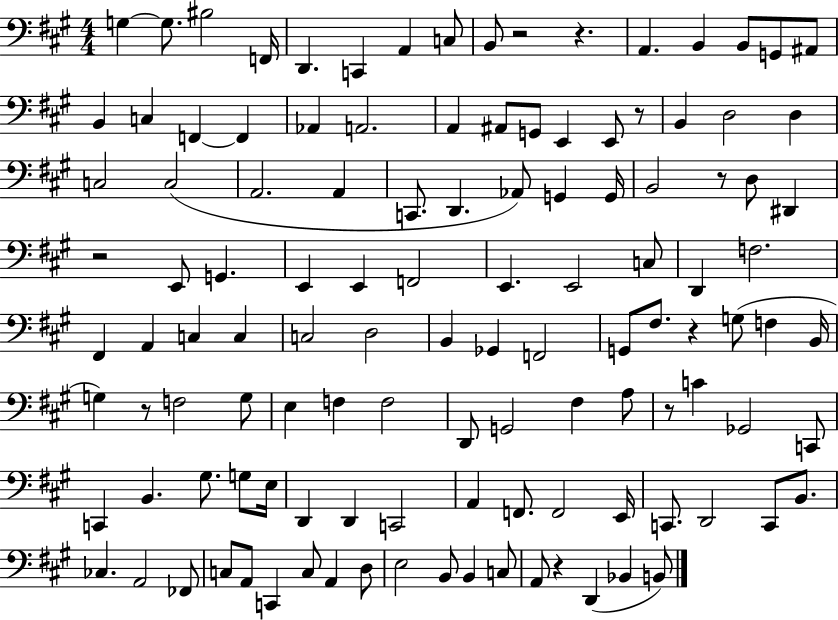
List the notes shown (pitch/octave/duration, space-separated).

G3/q G3/e. B#3/h F2/s D2/q. C2/q A2/q C3/e B2/e R/h R/q. A2/q. B2/q B2/e G2/e A#2/e B2/q C3/q F2/q F2/q Ab2/q A2/h. A2/q A#2/e G2/e E2/q E2/e R/e B2/q D3/h D3/q C3/h C3/h A2/h. A2/q C2/e. D2/q. Ab2/e G2/q G2/s B2/h R/e D3/e D#2/q R/h E2/e G2/q. E2/q E2/q F2/h E2/q. E2/h C3/e D2/q F3/h. F#2/q A2/q C3/q C3/q C3/h D3/h B2/q Gb2/q F2/h G2/e F#3/e. R/q G3/e F3/q B2/s G3/q R/e F3/h G3/e E3/q F3/q F3/h D2/e G2/h F#3/q A3/e R/e C4/q Gb2/h C2/e C2/q B2/q. G#3/e. G3/e E3/s D2/q D2/q C2/h A2/q F2/e. F2/h E2/s C2/e. D2/h C2/e B2/e. Cb3/q. A2/h Fb2/e C3/e A2/e C2/q C3/e A2/q D3/e E3/h B2/e B2/q C3/e A2/e R/q D2/q Bb2/q B2/e